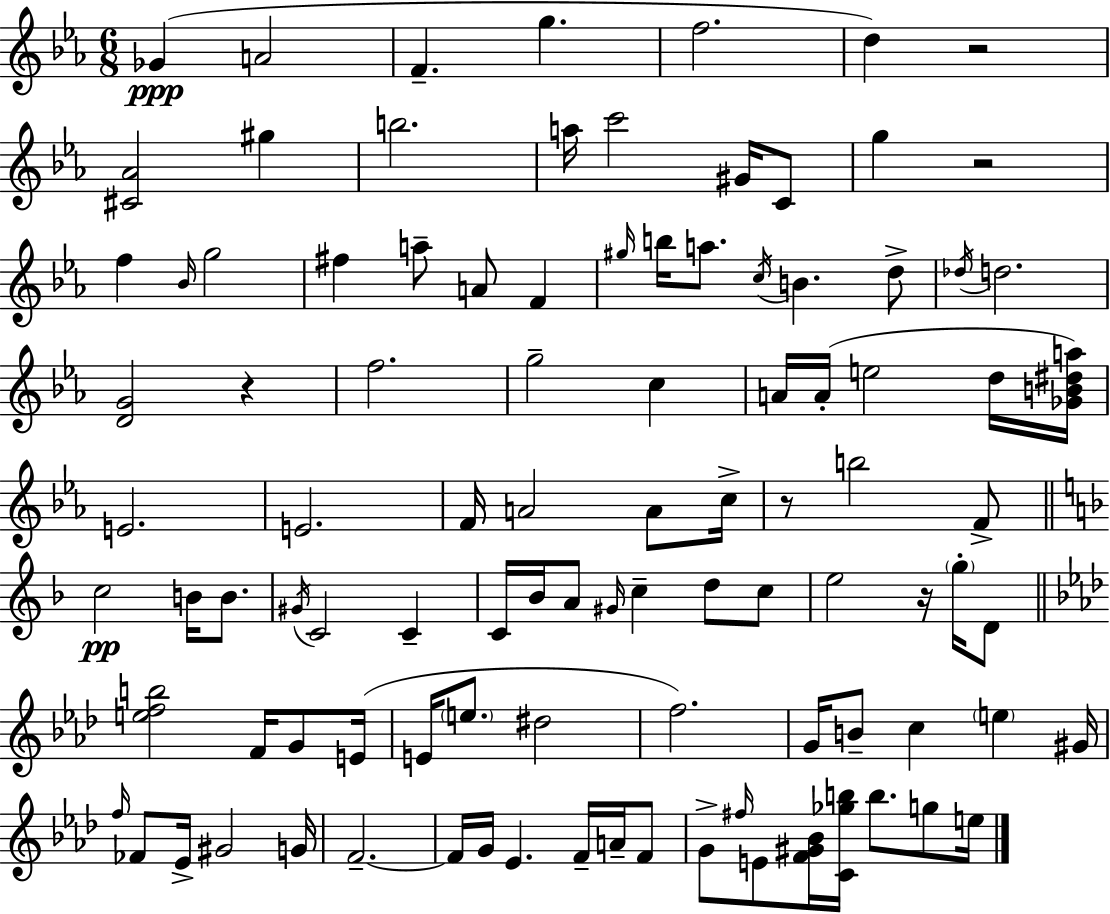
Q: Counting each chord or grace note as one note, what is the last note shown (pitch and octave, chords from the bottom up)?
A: E5